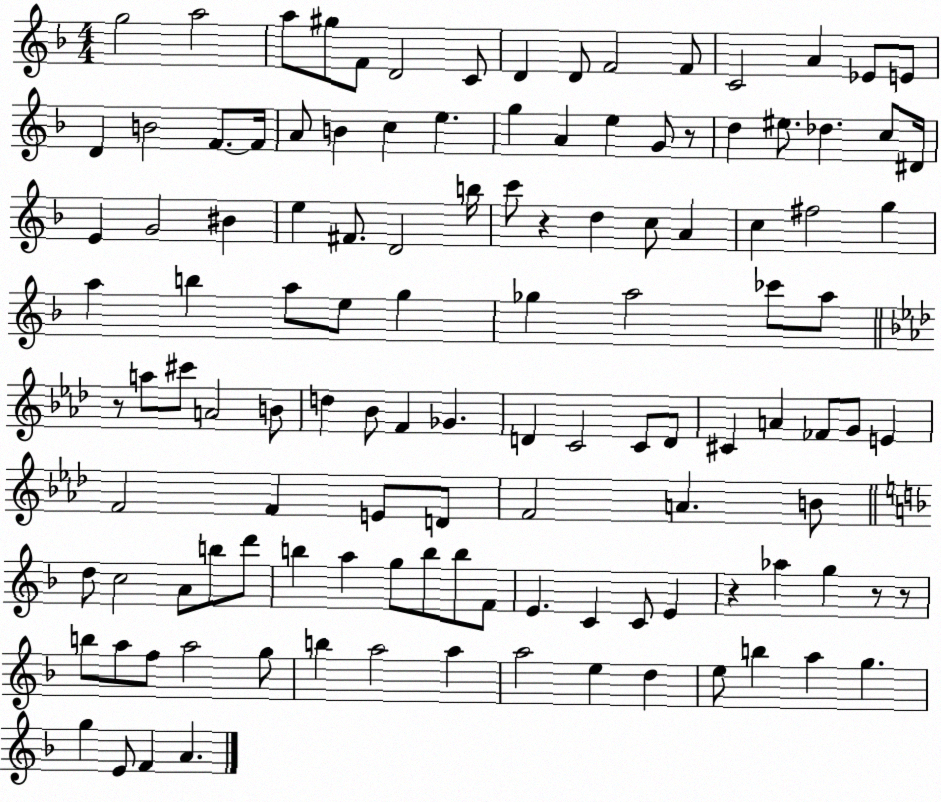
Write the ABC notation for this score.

X:1
T:
M:4/4
L:1/8
K:F
g4 a4 | a ^g F D4 C | D2 D F4 F | C4 A2 _E =E |
D2 =B4 F3/2- F/2 | A =B2 c2 e3 | g2 A2 e2 G z | d2 ^e3/2 _d3 c ^D/2 |
E2 G4 ^B2 | e2 ^F3/2 D4 =b/2 | c' z2 d2 c A2 | c2 ^f4 g2 |
a2 =b2 a e g2 | _g2 a4 _c' a ||
K:Fm
z =a ^c' =A4 =B | =d2 B F2 _G3 | =D2 C4 C =D | ^C2 =A2 _F G =E2 |
F4 F2 =E =D | F4 =A3 =B ||
K:Dm
d c4 A =b d' | =b2 a2 g =b =b F | E3 C2 C E2 | z2 _a2 g2 z z |
=b a f a4 g | =b2 a4 a2 | a4 e2 d2 | e =b2 a2 g3 |
g2 E F2 A3 |]